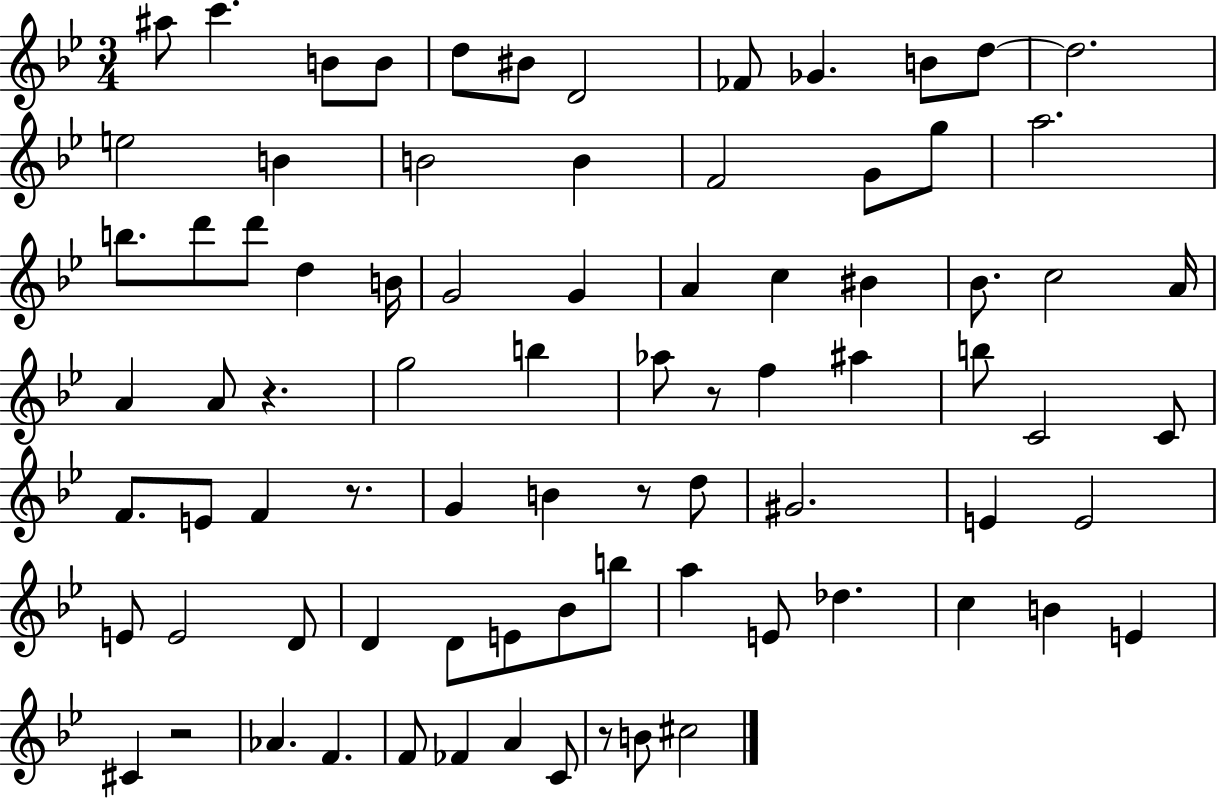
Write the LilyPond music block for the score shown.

{
  \clef treble
  \numericTimeSignature
  \time 3/4
  \key bes \major
  ais''8 c'''4. b'8 b'8 | d''8 bis'8 d'2 | fes'8 ges'4. b'8 d''8~ | d''2. | \break e''2 b'4 | b'2 b'4 | f'2 g'8 g''8 | a''2. | \break b''8. d'''8 d'''8 d''4 b'16 | g'2 g'4 | a'4 c''4 bis'4 | bes'8. c''2 a'16 | \break a'4 a'8 r4. | g''2 b''4 | aes''8 r8 f''4 ais''4 | b''8 c'2 c'8 | \break f'8. e'8 f'4 r8. | g'4 b'4 r8 d''8 | gis'2. | e'4 e'2 | \break e'8 e'2 d'8 | d'4 d'8 e'8 bes'8 b''8 | a''4 e'8 des''4. | c''4 b'4 e'4 | \break cis'4 r2 | aes'4. f'4. | f'8 fes'4 a'4 c'8 | r8 b'8 cis''2 | \break \bar "|."
}